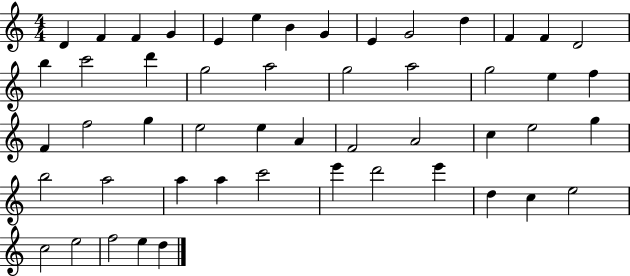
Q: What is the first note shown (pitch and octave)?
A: D4